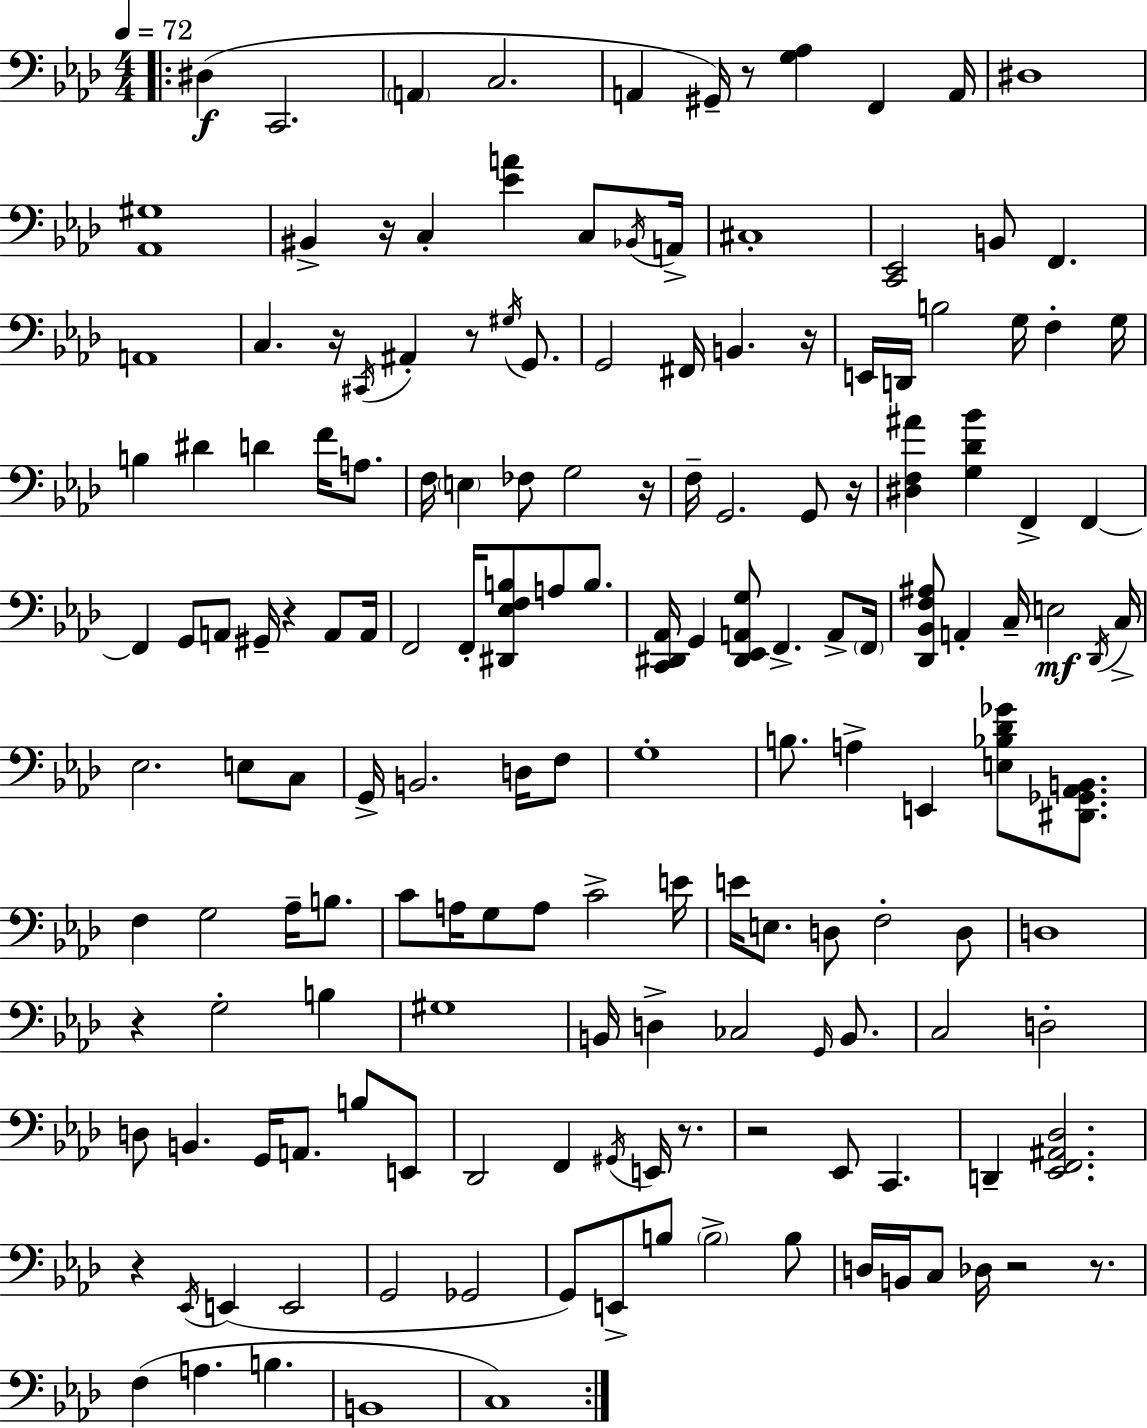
D#3/q C2/h. A2/q C3/h. A2/q G#2/s R/e [G3,Ab3]/q F2/q A2/s D#3/w [Ab2,G#3]/w B#2/q R/s C3/q [Eb4,A4]/q C3/e {Bb2/s} A2/s C#3/w [C2,Eb2]/h B2/e F2/q. A2/w C3/q. R/s {C#2/s} A#2/q R/e {G#3/s} G2/e. G2/h F#2/s B2/q. R/s E2/s D2/s B3/h G3/s F3/q G3/s B3/q D#4/q D4/q F4/s A3/e. F3/s E3/q Fb3/e G3/h R/s F3/s G2/h. G2/e R/s [D#3,F3,A#4]/q [G3,Db4,Bb4]/q F2/q F2/q F2/q G2/e A2/e G#2/s R/q A2/e A2/s F2/h F2/s [D#2,Eb3,F3,B3]/e A3/e B3/e. [C2,D#2,Ab2]/s G2/q [D#2,Eb2,A2,G3]/e F2/q. A2/e F2/s [Db2,Bb2,F3,A#3]/e A2/q C3/s E3/h {Db2/s} C3/s Eb3/h. E3/e C3/e G2/s B2/h. D3/s F3/e G3/w B3/e. A3/q E2/q [E3,Bb3,Db4,Gb4]/e [D#2,Gb2,Ab2,B2]/e. F3/q G3/h Ab3/s B3/e. C4/e A3/s G3/e A3/e C4/h E4/s E4/s E3/e. D3/e F3/h D3/e D3/w R/q G3/h B3/q G#3/w B2/s D3/q Cb3/h {G2/s} B2/e. C3/h D3/h D3/e B2/q. G2/s A2/e. B3/e E2/e Db2/h F2/q {G#2/s} E2/s R/e. R/h Eb2/e C2/q. D2/q [Eb2,F2,A#2,Db3]/h. R/q {Eb2/s} E2/q E2/h G2/h Gb2/h G2/e E2/e B3/e B3/h B3/e D3/s B2/s C3/e Db3/s R/h R/e. F3/q A3/q. B3/q. B2/w C3/w